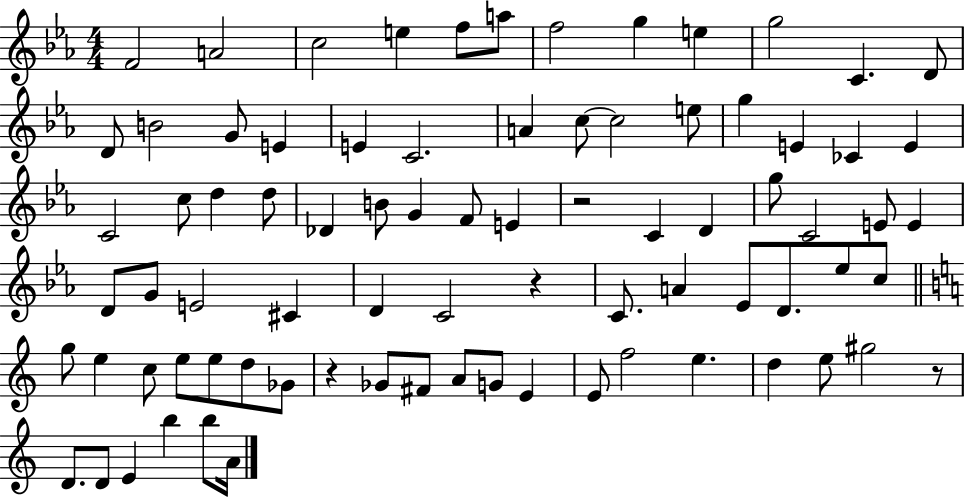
{
  \clef treble
  \numericTimeSignature
  \time 4/4
  \key ees \major
  f'2 a'2 | c''2 e''4 f''8 a''8 | f''2 g''4 e''4 | g''2 c'4. d'8 | \break d'8 b'2 g'8 e'4 | e'4 c'2. | a'4 c''8~ c''2 e''8 | g''4 e'4 ces'4 e'4 | \break c'2 c''8 d''4 d''8 | des'4 b'8 g'4 f'8 e'4 | r2 c'4 d'4 | g''8 c'2 e'8 e'4 | \break d'8 g'8 e'2 cis'4 | d'4 c'2 r4 | c'8. a'4 ees'8 d'8. ees''8 c''8 | \bar "||" \break \key c \major g''8 e''4 c''8 e''8 e''8 d''8 ges'8 | r4 ges'8 fis'8 a'8 g'8 e'4 | e'8 f''2 e''4. | d''4 e''8 gis''2 r8 | \break d'8. d'8 e'4 b''4 b''8 a'16 | \bar "|."
}